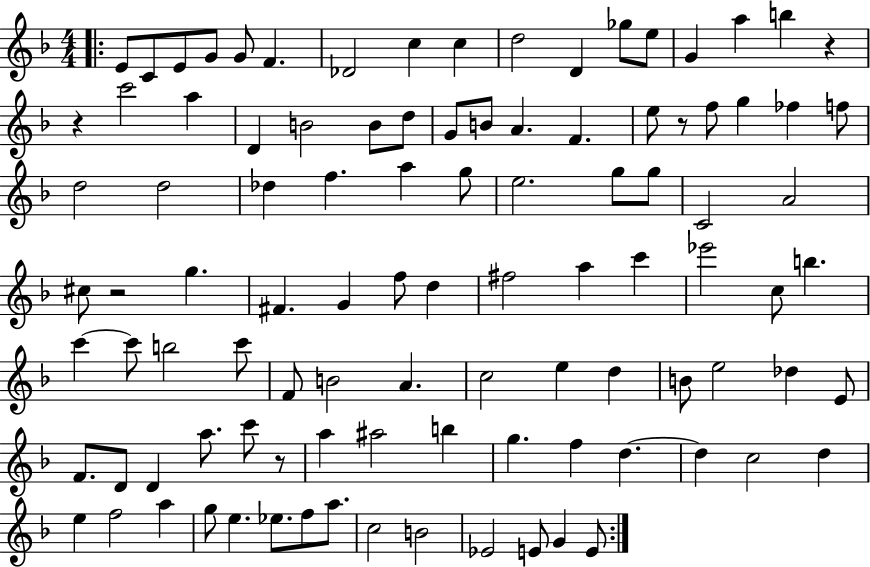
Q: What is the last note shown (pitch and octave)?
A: E4